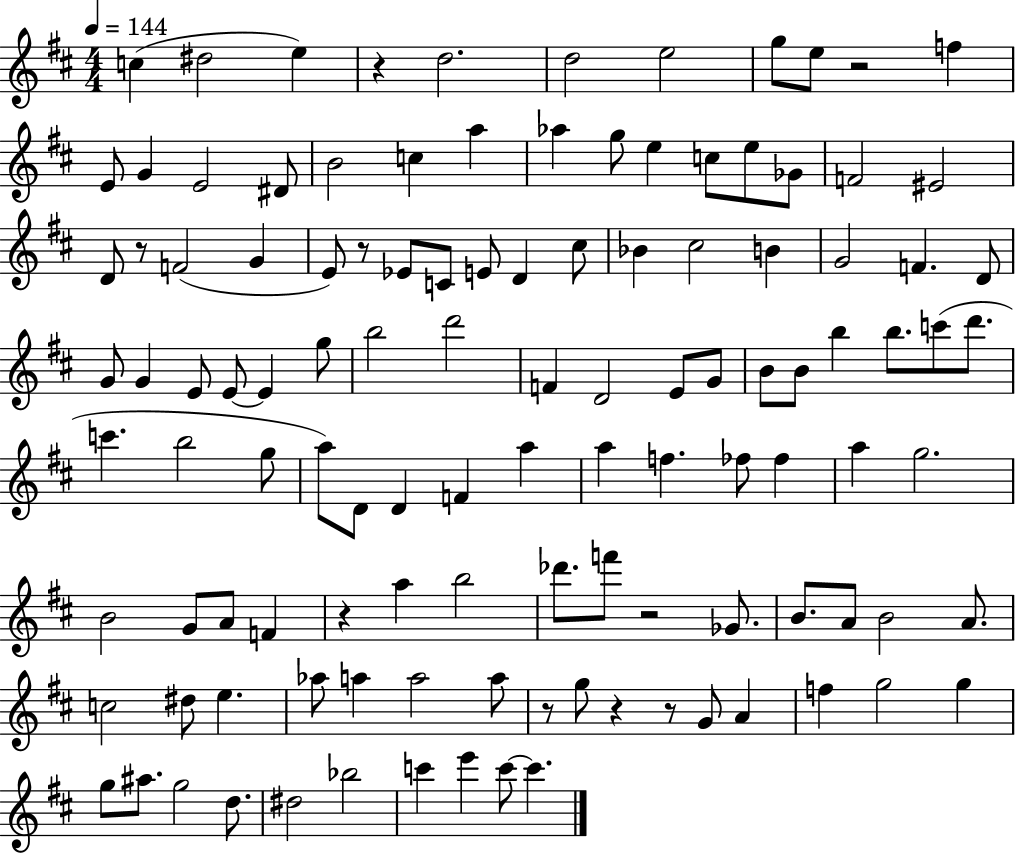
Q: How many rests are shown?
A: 9